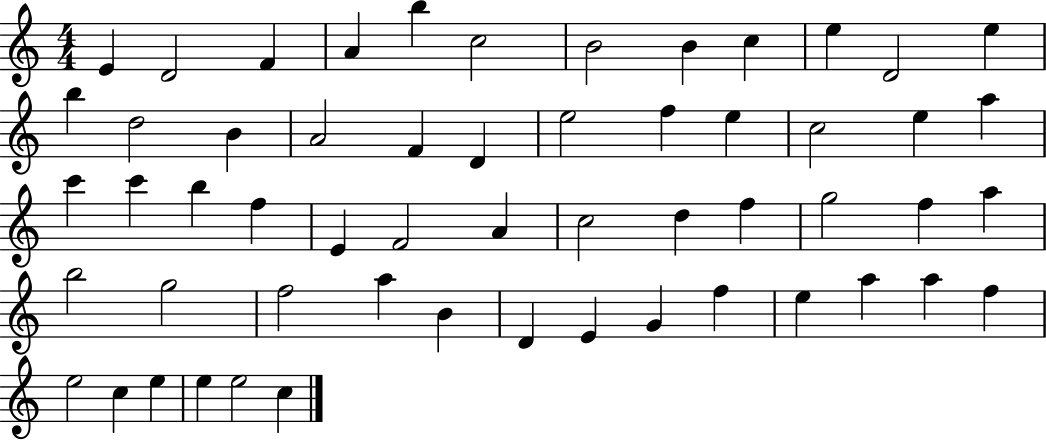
{
  \clef treble
  \numericTimeSignature
  \time 4/4
  \key c \major
  e'4 d'2 f'4 | a'4 b''4 c''2 | b'2 b'4 c''4 | e''4 d'2 e''4 | \break b''4 d''2 b'4 | a'2 f'4 d'4 | e''2 f''4 e''4 | c''2 e''4 a''4 | \break c'''4 c'''4 b''4 f''4 | e'4 f'2 a'4 | c''2 d''4 f''4 | g''2 f''4 a''4 | \break b''2 g''2 | f''2 a''4 b'4 | d'4 e'4 g'4 f''4 | e''4 a''4 a''4 f''4 | \break e''2 c''4 e''4 | e''4 e''2 c''4 | \bar "|."
}